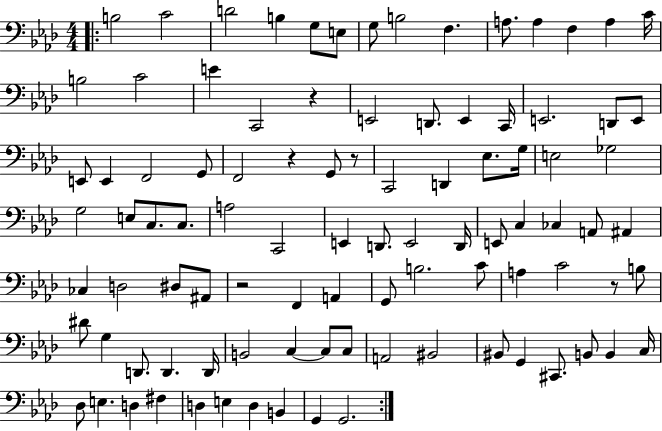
{
  \clef bass
  \numericTimeSignature
  \time 4/4
  \key aes \major
  \repeat volta 2 { \bar ".|:" b2 c'2 | d'2 b4 g8 e8 | g8 b2 f4. | a8. a4 f4 a4 c'16 | \break b2 c'2 | e'4 c,2 r4 | e,2 d,8. e,4 c,16 | e,2. d,8 e,8 | \break e,8 e,4 f,2 g,8 | f,2 r4 g,8 r8 | c,2 d,4 ees8. g16 | e2 ges2 | \break g2 e8 c8. c8. | a2 c,2 | e,4 d,8. e,2 d,16 | e,8 c4 ces4 a,8 ais,4 | \break ces4 d2 dis8 ais,8 | r2 f,4 a,4 | g,8 b2. c'8 | a4 c'2 r8 b8 | \break dis'8 g4 d,8. d,4. d,16 | b,2 c4~ c8 c8 | a,2 bis,2 | bis,8 g,4 cis,8. b,8 b,4 c16 | \break des8 e4. d4 fis4 | d4 e4 d4 b,4 | g,4 g,2. | }
}